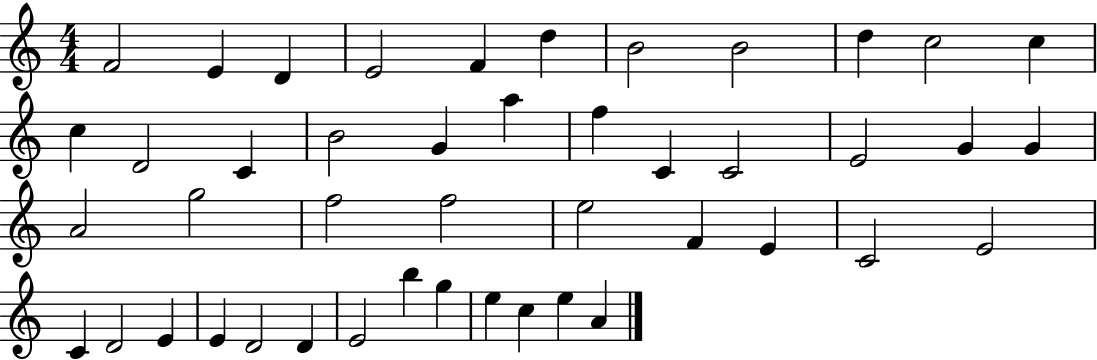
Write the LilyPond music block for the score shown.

{
  \clef treble
  \numericTimeSignature
  \time 4/4
  \key c \major
  f'2 e'4 d'4 | e'2 f'4 d''4 | b'2 b'2 | d''4 c''2 c''4 | \break c''4 d'2 c'4 | b'2 g'4 a''4 | f''4 c'4 c'2 | e'2 g'4 g'4 | \break a'2 g''2 | f''2 f''2 | e''2 f'4 e'4 | c'2 e'2 | \break c'4 d'2 e'4 | e'4 d'2 d'4 | e'2 b''4 g''4 | e''4 c''4 e''4 a'4 | \break \bar "|."
}